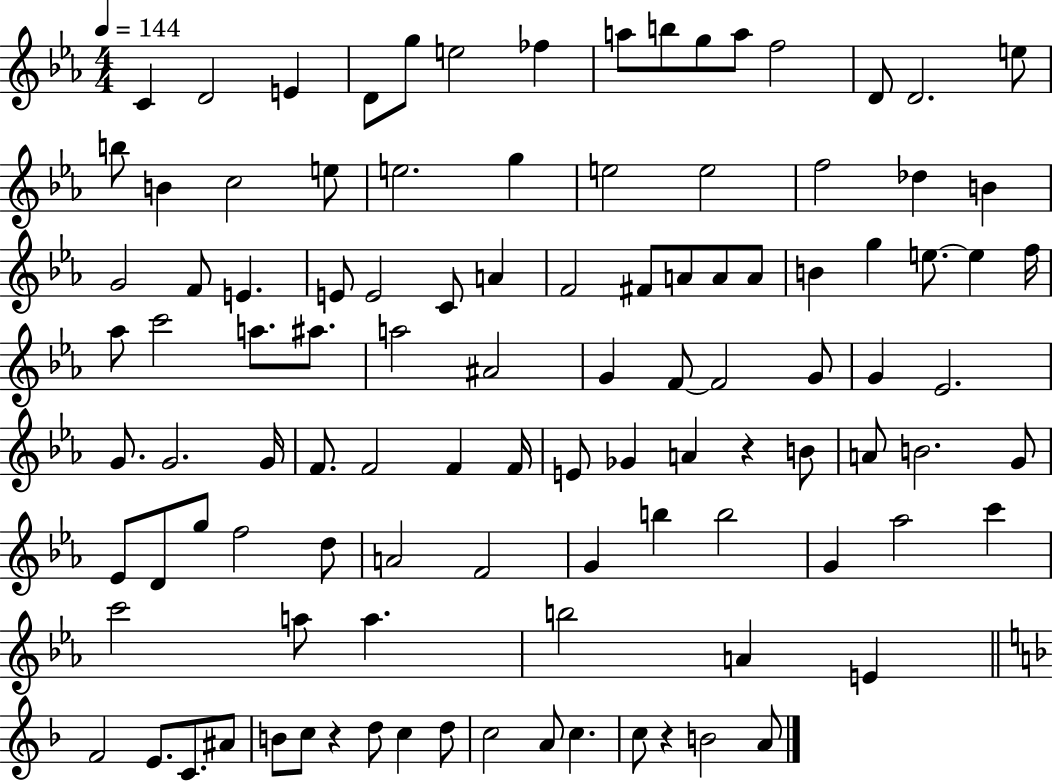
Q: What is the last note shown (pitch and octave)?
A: A4